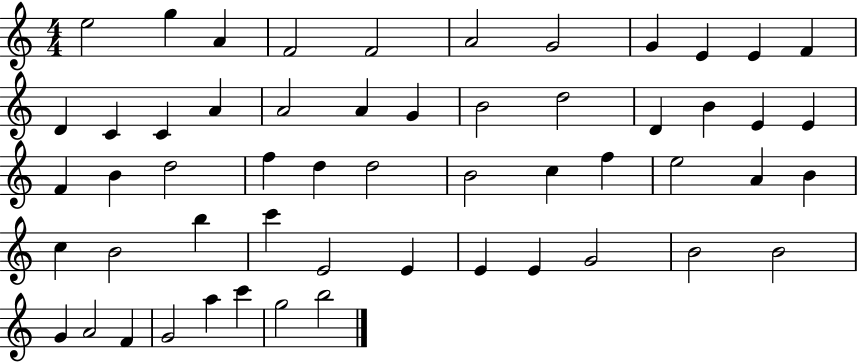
E5/h G5/q A4/q F4/h F4/h A4/h G4/h G4/q E4/q E4/q F4/q D4/q C4/q C4/q A4/q A4/h A4/q G4/q B4/h D5/h D4/q B4/q E4/q E4/q F4/q B4/q D5/h F5/q D5/q D5/h B4/h C5/q F5/q E5/h A4/q B4/q C5/q B4/h B5/q C6/q E4/h E4/q E4/q E4/q G4/h B4/h B4/h G4/q A4/h F4/q G4/h A5/q C6/q G5/h B5/h